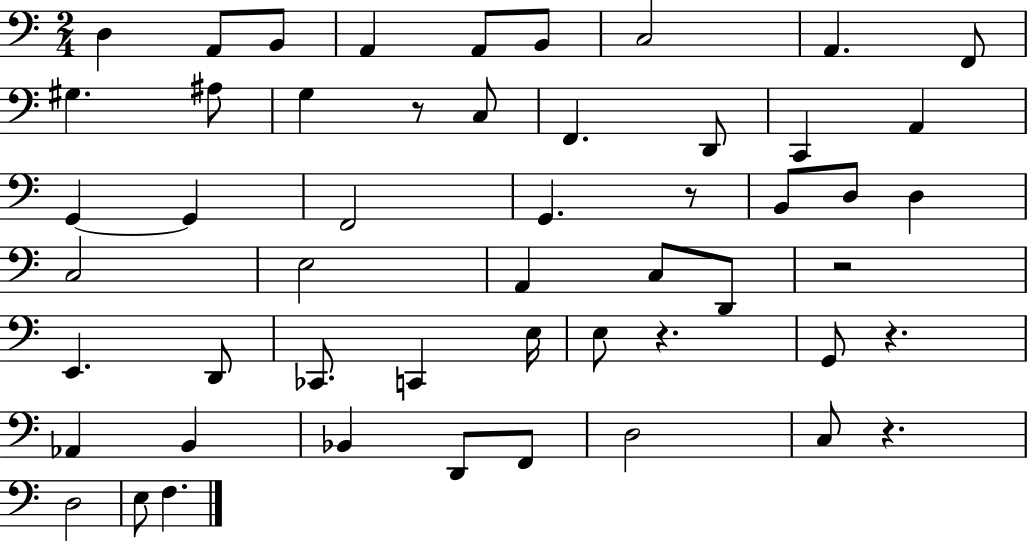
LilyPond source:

{
  \clef bass
  \numericTimeSignature
  \time 2/4
  \key c \major
  d4 a,8 b,8 | a,4 a,8 b,8 | c2 | a,4. f,8 | \break gis4. ais8 | g4 r8 c8 | f,4. d,8 | c,4 a,4 | \break g,4~ g,4 | f,2 | g,4. r8 | b,8 d8 d4 | \break c2 | e2 | a,4 c8 d,8 | r2 | \break e,4. d,8 | ces,8. c,4 e16 | e8 r4. | g,8 r4. | \break aes,4 b,4 | bes,4 d,8 f,8 | d2 | c8 r4. | \break d2 | e8 f4. | \bar "|."
}